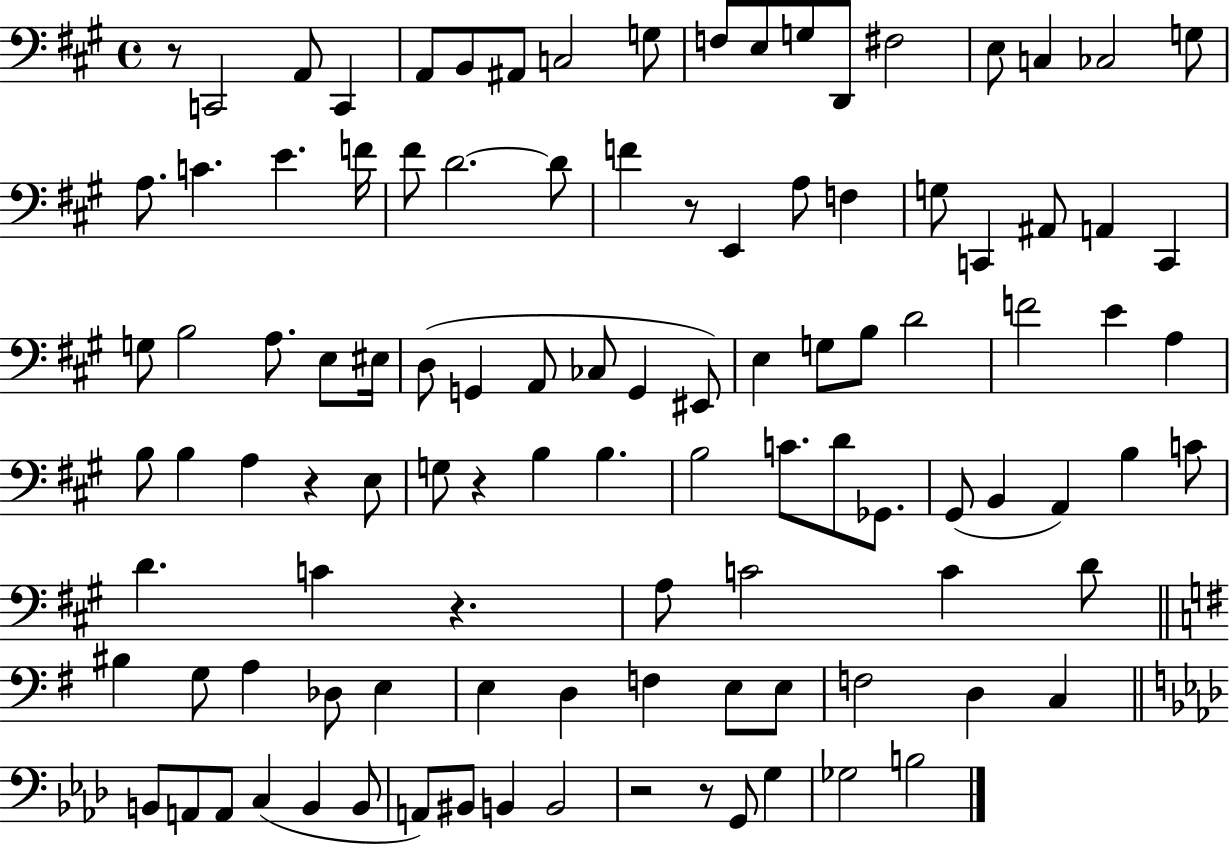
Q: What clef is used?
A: bass